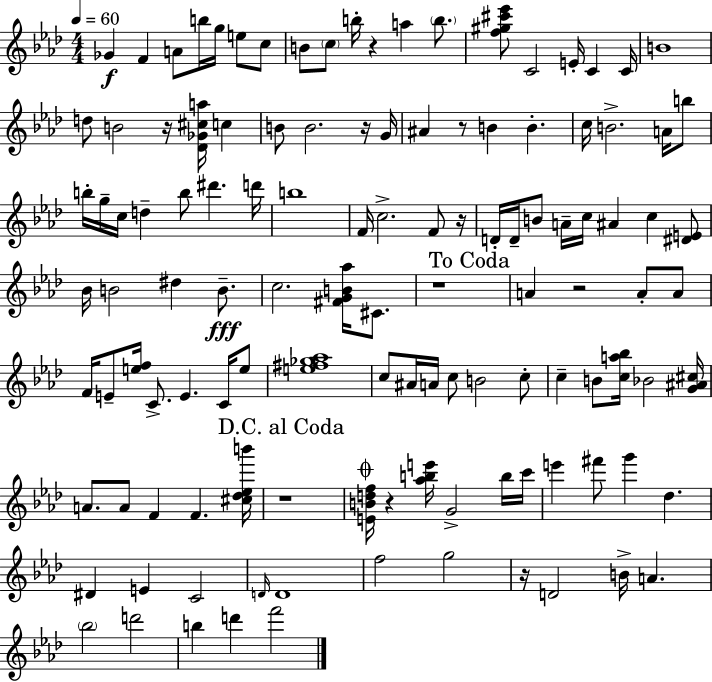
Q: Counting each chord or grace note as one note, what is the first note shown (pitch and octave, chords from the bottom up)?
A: Gb4